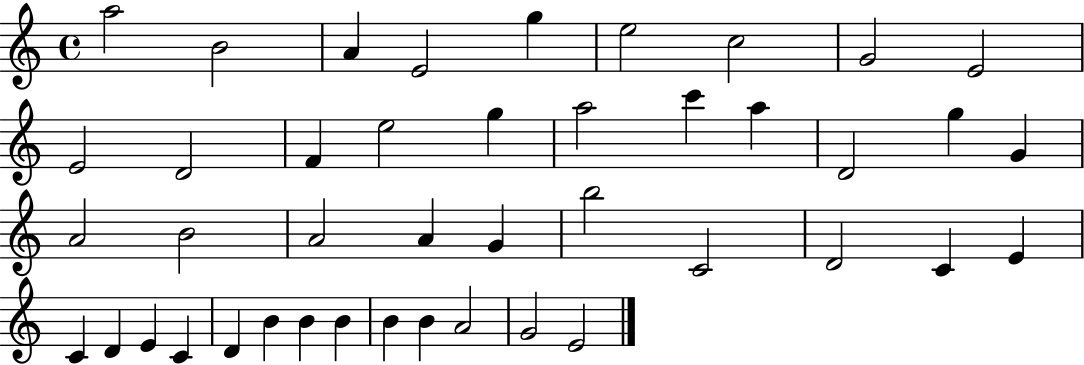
{
  \clef treble
  \time 4/4
  \defaultTimeSignature
  \key c \major
  a''2 b'2 | a'4 e'2 g''4 | e''2 c''2 | g'2 e'2 | \break e'2 d'2 | f'4 e''2 g''4 | a''2 c'''4 a''4 | d'2 g''4 g'4 | \break a'2 b'2 | a'2 a'4 g'4 | b''2 c'2 | d'2 c'4 e'4 | \break c'4 d'4 e'4 c'4 | d'4 b'4 b'4 b'4 | b'4 b'4 a'2 | g'2 e'2 | \break \bar "|."
}